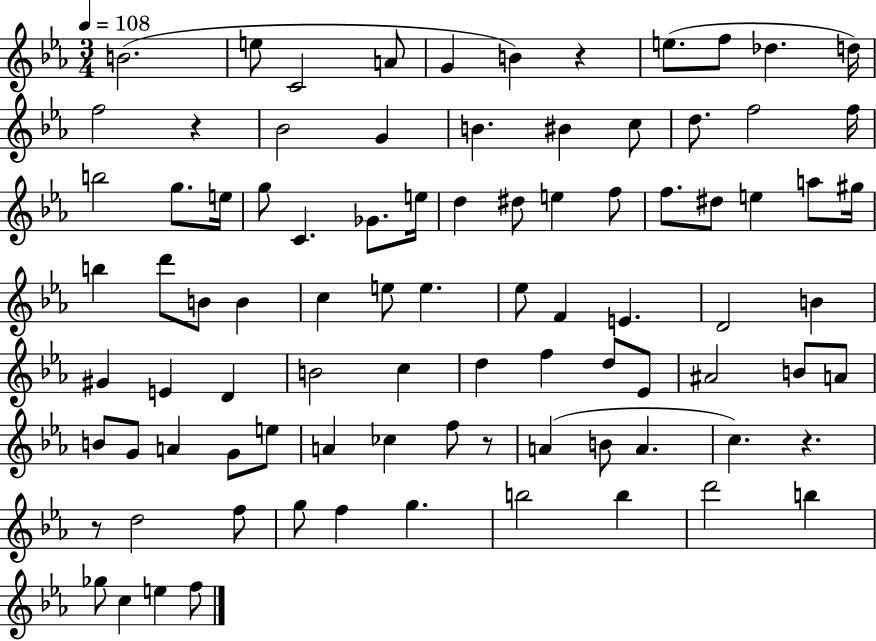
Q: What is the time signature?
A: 3/4